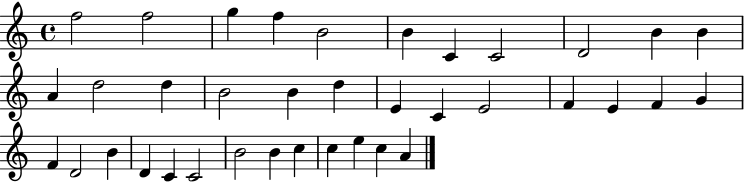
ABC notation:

X:1
T:
M:C
L:1/8
K:C
f4 f4 | g2 f2 B4 | B2 C2 C4 | D4 B2 B2 |
A2 d4 d2 | B4 B2 d2 | E2 C2 E4 | F2 E2 F2 G2 |
F2 D4 B2 | D2 C2 C4 | B4 B2 c2 | c2 e2 c2 A2 |]